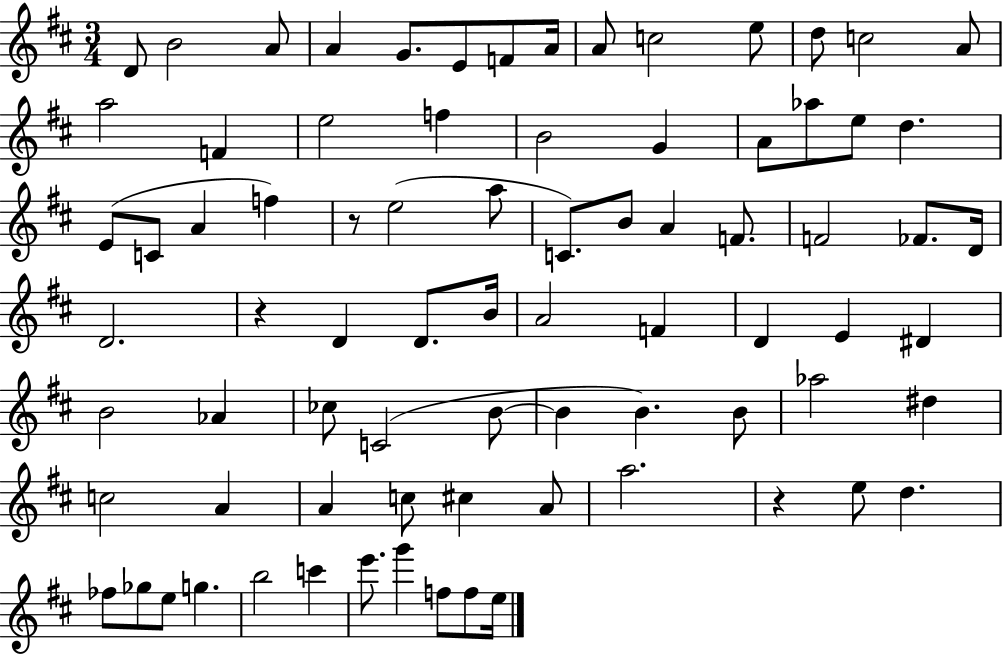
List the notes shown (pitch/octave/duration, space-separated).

D4/e B4/h A4/e A4/q G4/e. E4/e F4/e A4/s A4/e C5/h E5/e D5/e C5/h A4/e A5/h F4/q E5/h F5/q B4/h G4/q A4/e Ab5/e E5/e D5/q. E4/e C4/e A4/q F5/q R/e E5/h A5/e C4/e. B4/e A4/q F4/e. F4/h Fb4/e. D4/s D4/h. R/q D4/q D4/e. B4/s A4/h F4/q D4/q E4/q D#4/q B4/h Ab4/q Cb5/e C4/h B4/e B4/q B4/q. B4/e Ab5/h D#5/q C5/h A4/q A4/q C5/e C#5/q A4/e A5/h. R/q E5/e D5/q. Fb5/e Gb5/e E5/e G5/q. B5/h C6/q E6/e. G6/q F5/e F5/e E5/s